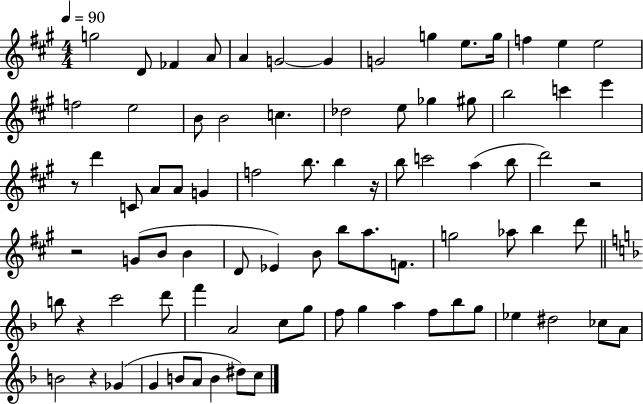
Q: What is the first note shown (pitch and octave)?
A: G5